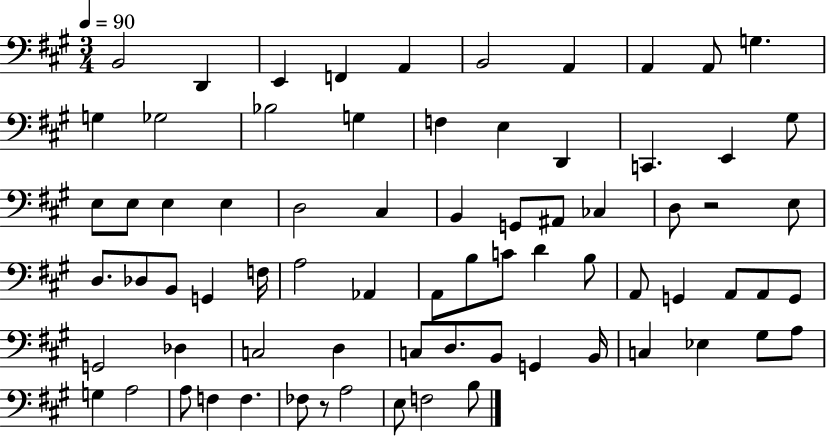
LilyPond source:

{
  \clef bass
  \numericTimeSignature
  \time 3/4
  \key a \major
  \tempo 4 = 90
  b,2 d,4 | e,4 f,4 a,4 | b,2 a,4 | a,4 a,8 g4. | \break g4 ges2 | bes2 g4 | f4 e4 d,4 | c,4. e,4 gis8 | \break e8 e8 e4 e4 | d2 cis4 | b,4 g,8 ais,8 ces4 | d8 r2 e8 | \break d8. des8 b,8 g,4 f16 | a2 aes,4 | a,8 b8 c'8 d'4 b8 | a,8 g,4 a,8 a,8 g,8 | \break g,2 des4 | c2 d4 | c8 d8. b,8 g,4 b,16 | c4 ees4 gis8 a8 | \break g4 a2 | a8 f4 f4. | fes8 r8 a2 | e8 f2 b8 | \break \bar "|."
}